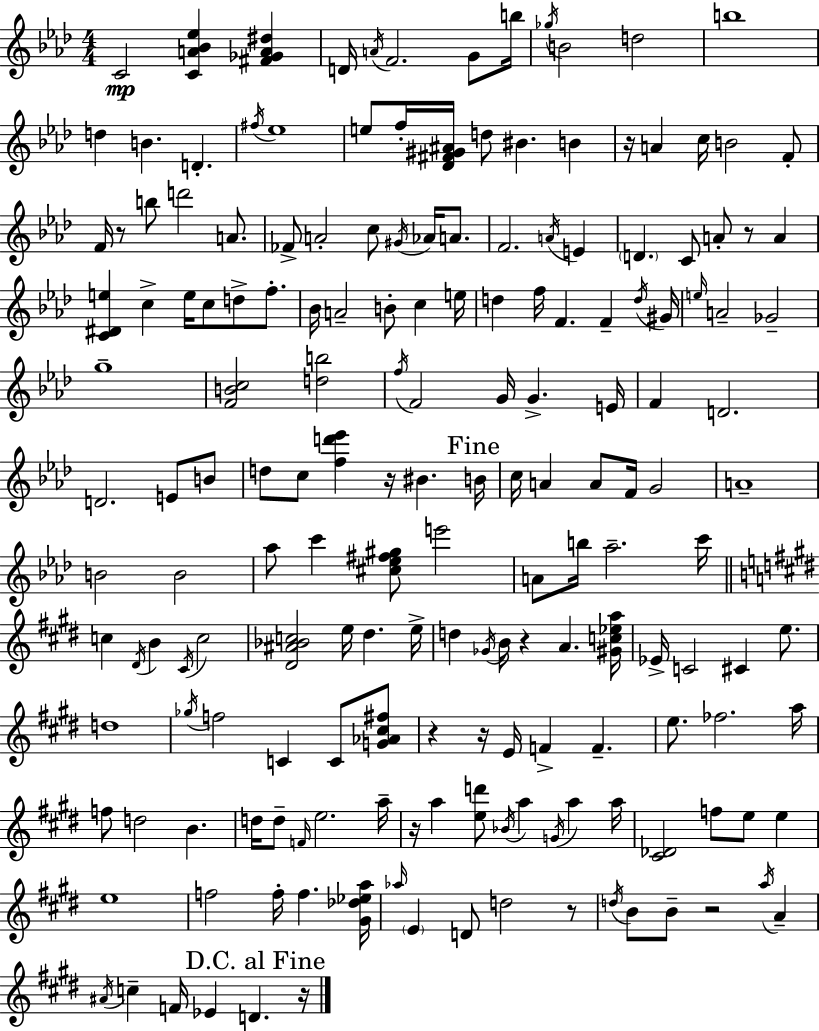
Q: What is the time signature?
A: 4/4